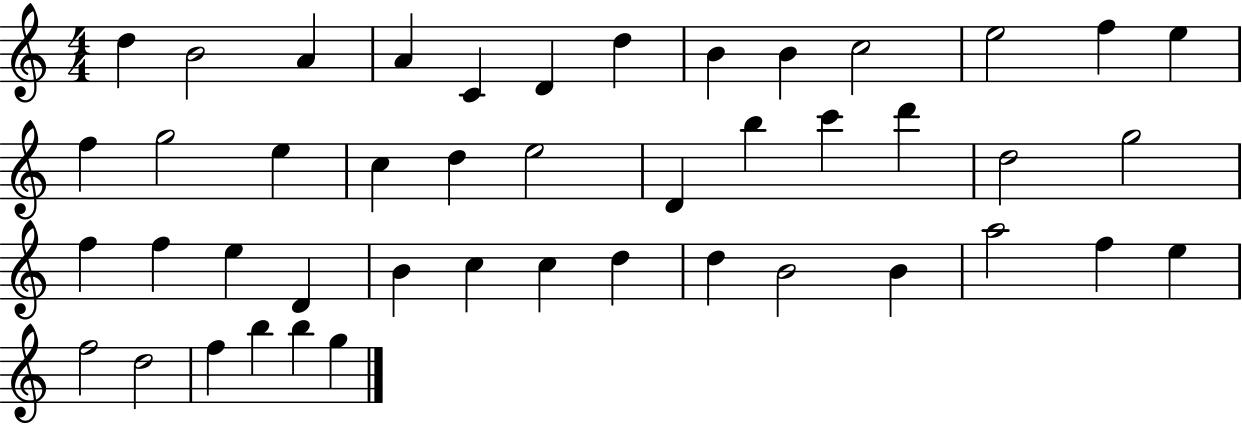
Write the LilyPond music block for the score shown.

{
  \clef treble
  \numericTimeSignature
  \time 4/4
  \key c \major
  d''4 b'2 a'4 | a'4 c'4 d'4 d''4 | b'4 b'4 c''2 | e''2 f''4 e''4 | \break f''4 g''2 e''4 | c''4 d''4 e''2 | d'4 b''4 c'''4 d'''4 | d''2 g''2 | \break f''4 f''4 e''4 d'4 | b'4 c''4 c''4 d''4 | d''4 b'2 b'4 | a''2 f''4 e''4 | \break f''2 d''2 | f''4 b''4 b''4 g''4 | \bar "|."
}